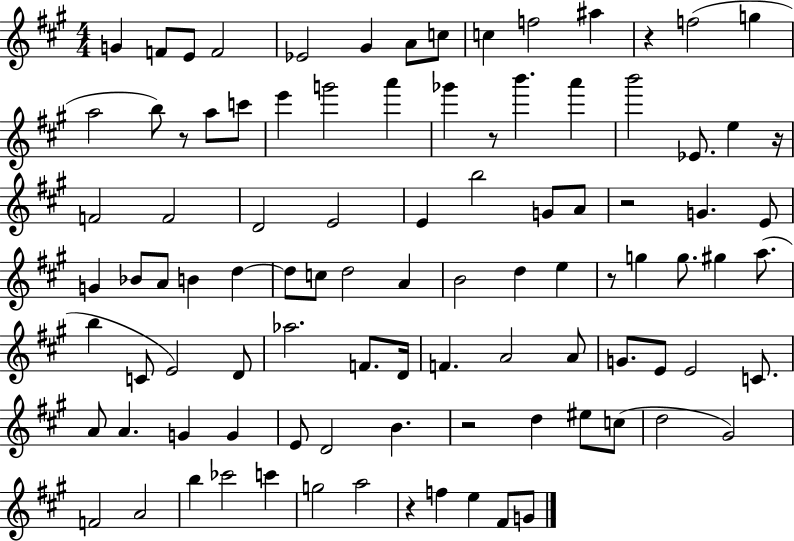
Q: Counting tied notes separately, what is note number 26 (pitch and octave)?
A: E5